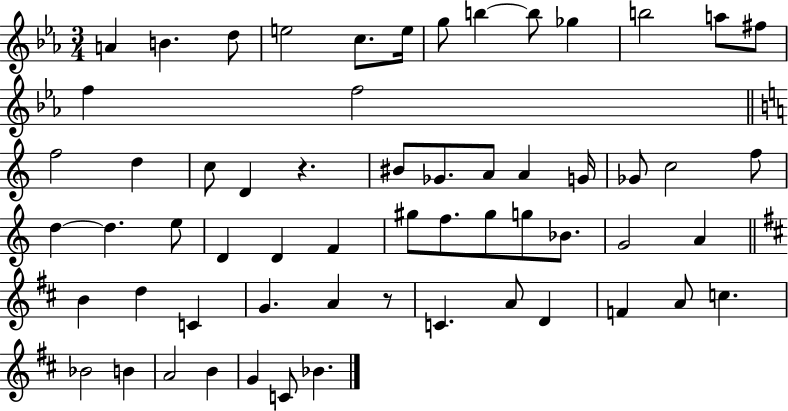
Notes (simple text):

A4/q B4/q. D5/e E5/h C5/e. E5/s G5/e B5/q B5/e Gb5/q B5/h A5/e F#5/e F5/q F5/h F5/h D5/q C5/e D4/q R/q. B#4/e Gb4/e. A4/e A4/q G4/s Gb4/e C5/h F5/e D5/q D5/q. E5/e D4/q D4/q F4/q G#5/e F5/e. G#5/e G5/e Bb4/e. G4/h A4/q B4/q D5/q C4/q G4/q. A4/q R/e C4/q. A4/e D4/q F4/q A4/e C5/q. Bb4/h B4/q A4/h B4/q G4/q C4/e Bb4/q.